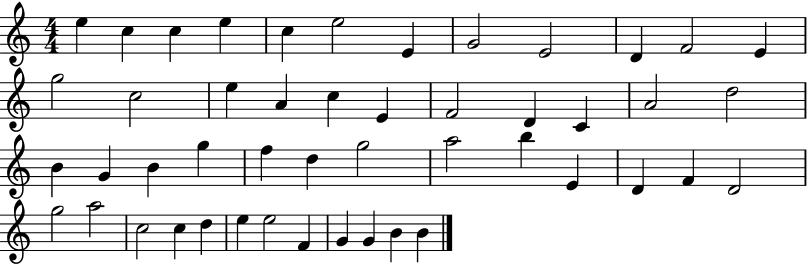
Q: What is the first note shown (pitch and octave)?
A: E5